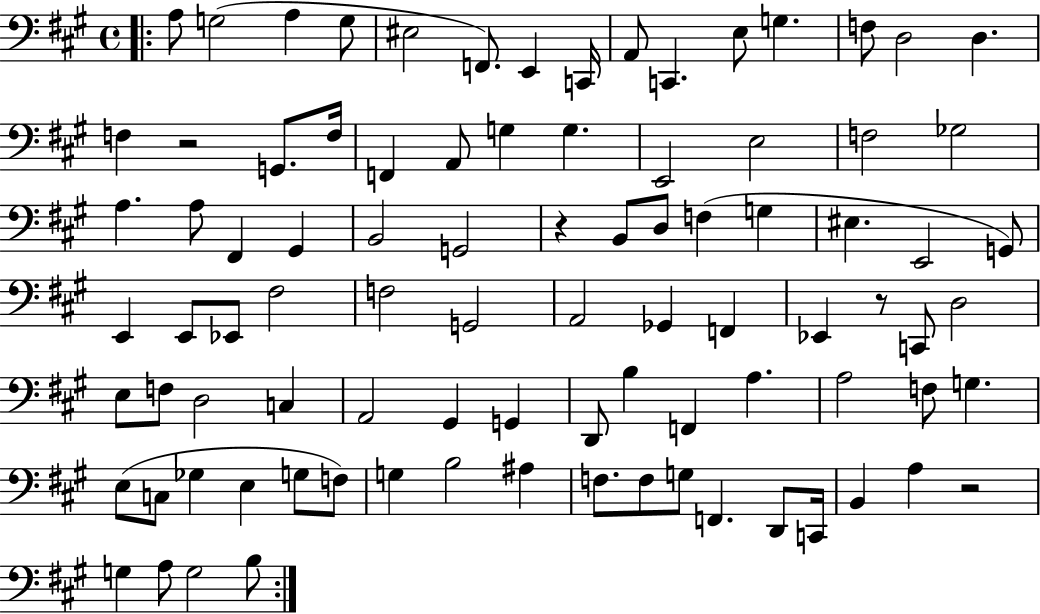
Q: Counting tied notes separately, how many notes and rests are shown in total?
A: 90